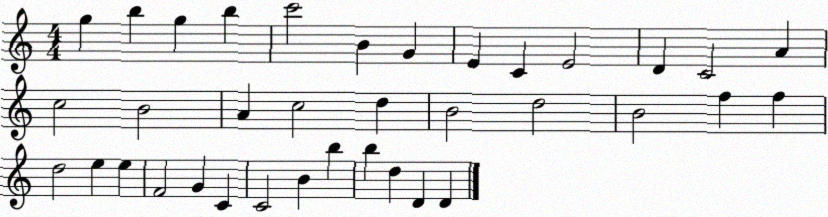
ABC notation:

X:1
T:
M:4/4
L:1/8
K:C
g2 b2 g2 b2 | c'4 B2 G2 | E2 C2 E4 | D2 C4 A2 |
c4 B4 | A2 c4 d2 | B4 d4 | B4 f2 f2 |
d4 e2 e2 | F4 G2 C2 | C4 B2 b2 | b2 d2 D2 D2 |]